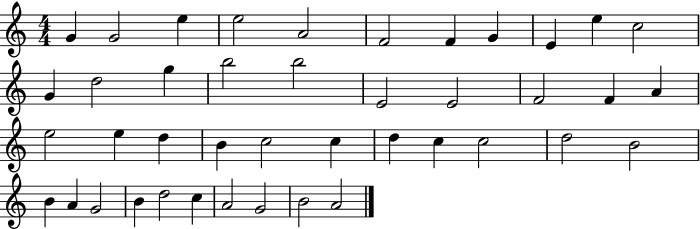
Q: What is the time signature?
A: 4/4